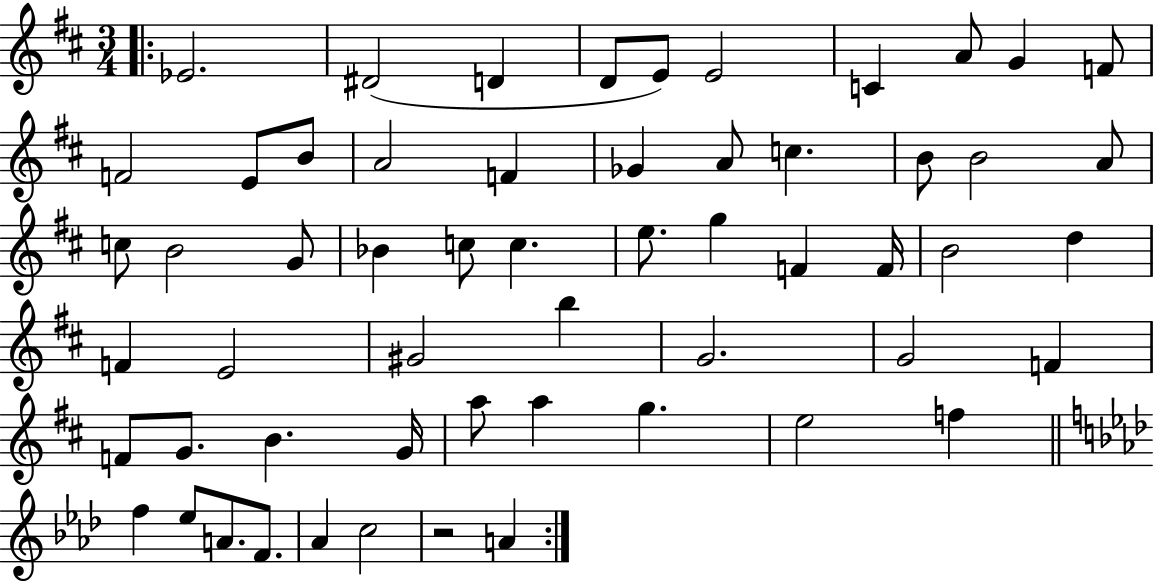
Eb4/h. D#4/h D4/q D4/e E4/e E4/h C4/q A4/e G4/q F4/e F4/h E4/e B4/e A4/h F4/q Gb4/q A4/e C5/q. B4/e B4/h A4/e C5/e B4/h G4/e Bb4/q C5/e C5/q. E5/e. G5/q F4/q F4/s B4/h D5/q F4/q E4/h G#4/h B5/q G4/h. G4/h F4/q F4/e G4/e. B4/q. G4/s A5/e A5/q G5/q. E5/h F5/q F5/q Eb5/e A4/e. F4/e. Ab4/q C5/h R/h A4/q